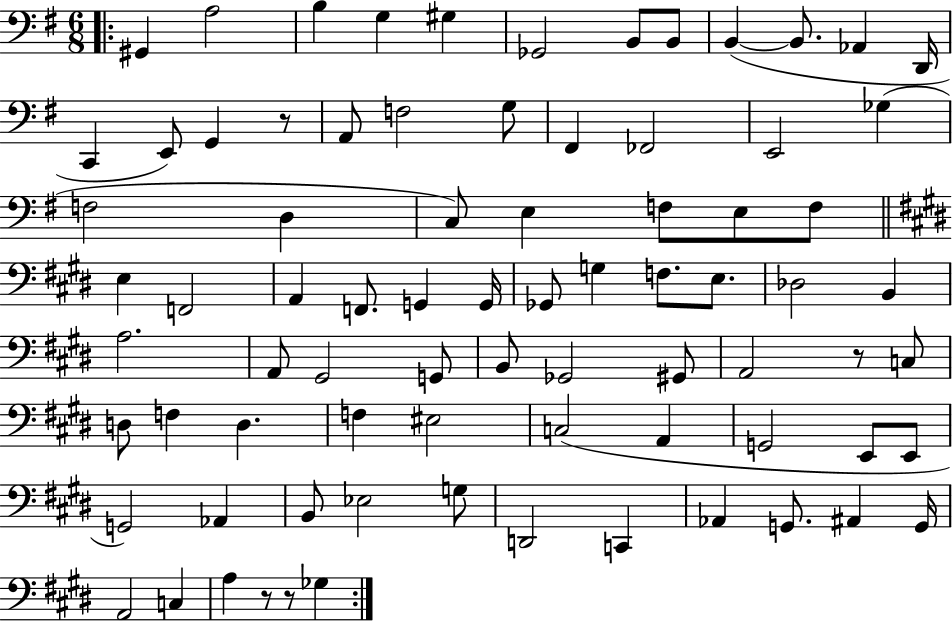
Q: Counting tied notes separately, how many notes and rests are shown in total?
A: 79